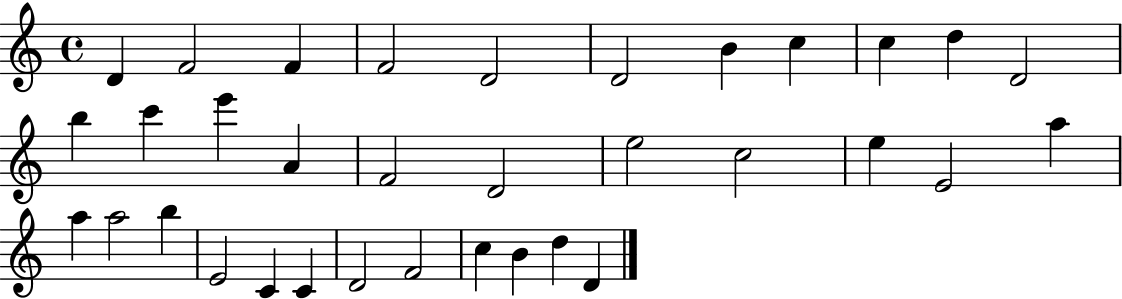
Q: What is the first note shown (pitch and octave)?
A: D4